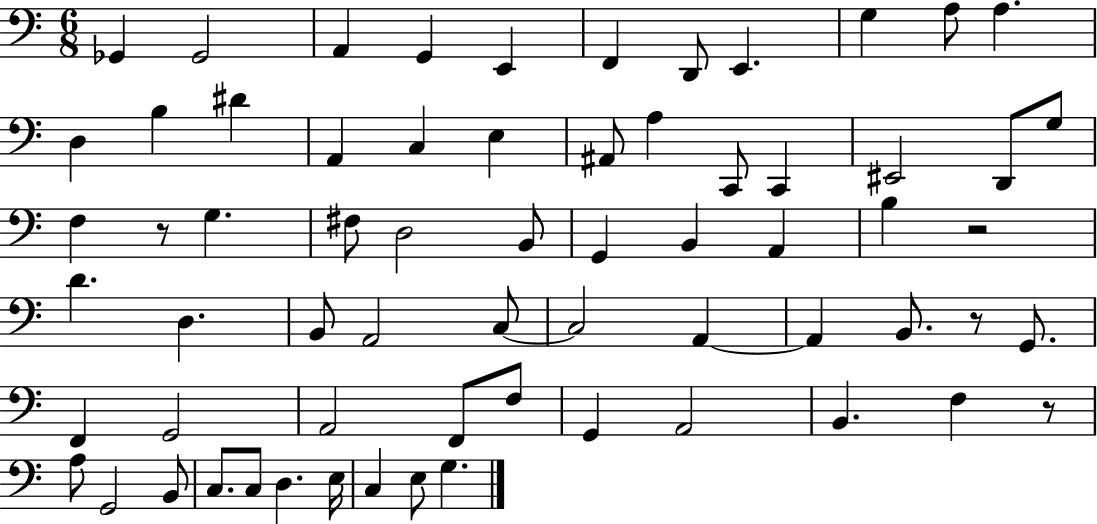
X:1
T:
M:6/8
L:1/8
K:C clef=bass
_G,,2 _G,,4 | A,,2 G,,2 E,,2 | F,,2 D,, E,,3 | G,2 A, A,3 |
D,2 B,2 ^D2 | A,,2 C,2 E,2 | ^A,, =A,2 C,, C,,2 | ^E,,4 D,, G, |
F,2 z G,3 | ^F, D,4 B,, | G,,2 B,,2 A,,2 | B,2 z4 |
D3 D,3 | B,, A,,4 C,- | C,4 A,,2- | A,,2 B,,3/2 z G,,3/2 |
F,,2 G,,4 | A,,4 F,, F, | G,,2 A,,4 | B,,3 F,2 z |
A, G,,4 B,, | C,3/2 C, D,3 E,/2 | C,2 E, G,3 |]